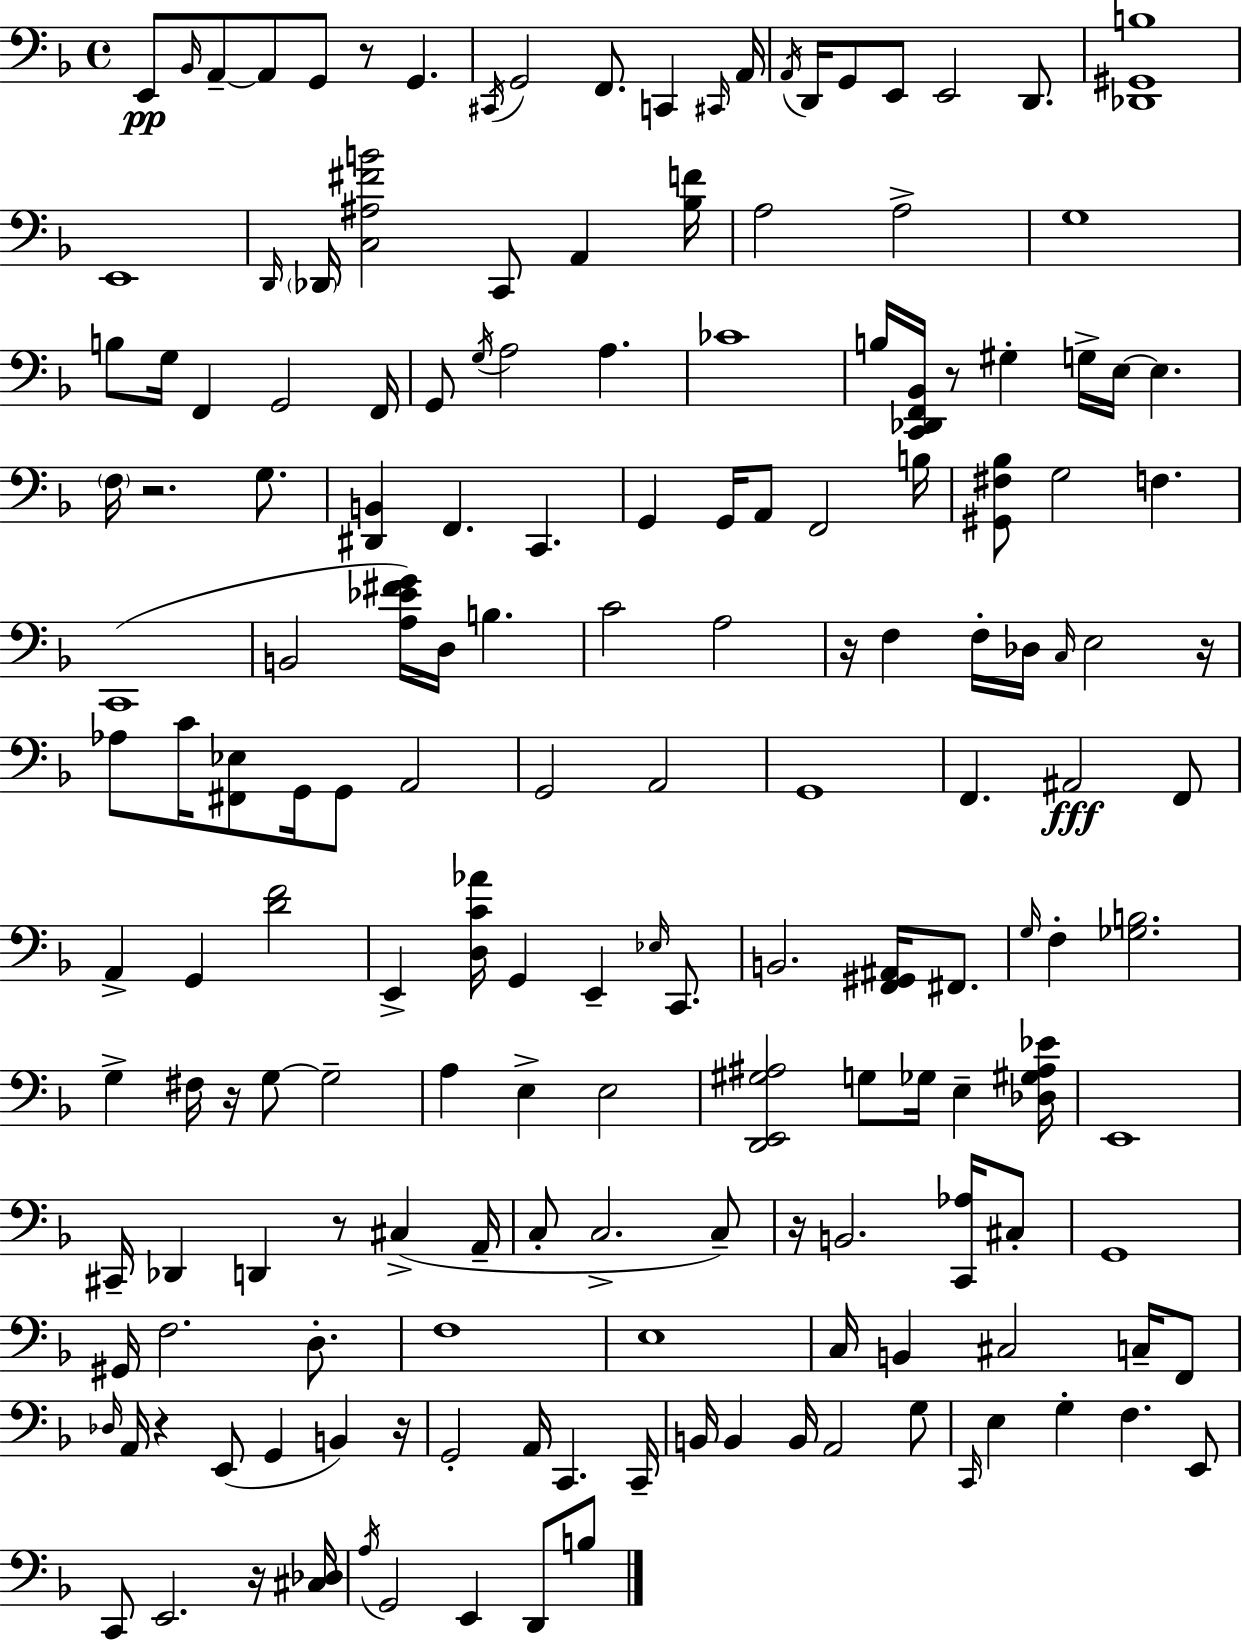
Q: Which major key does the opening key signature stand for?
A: F major